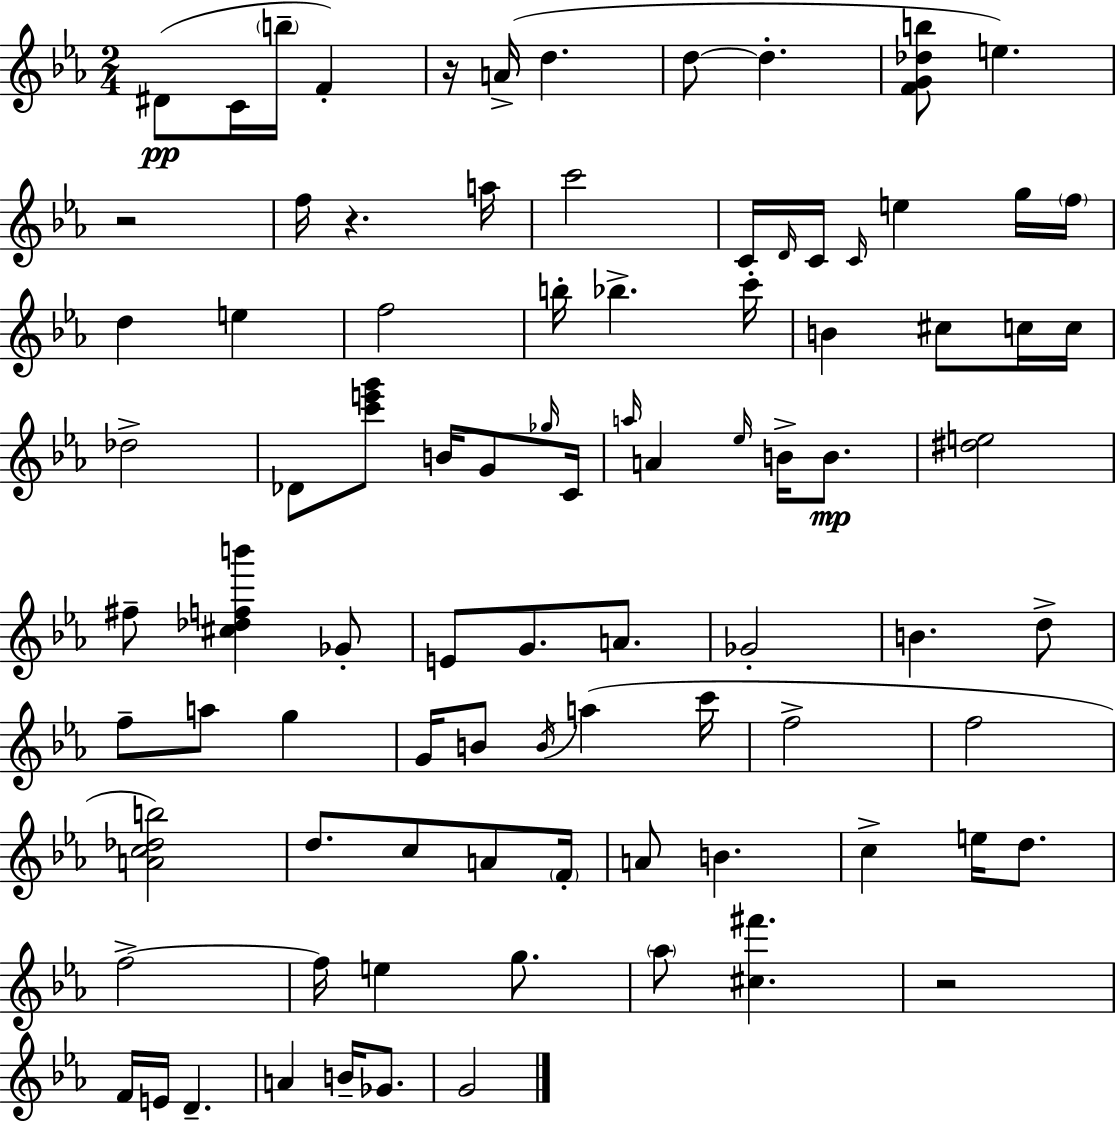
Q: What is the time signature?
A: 2/4